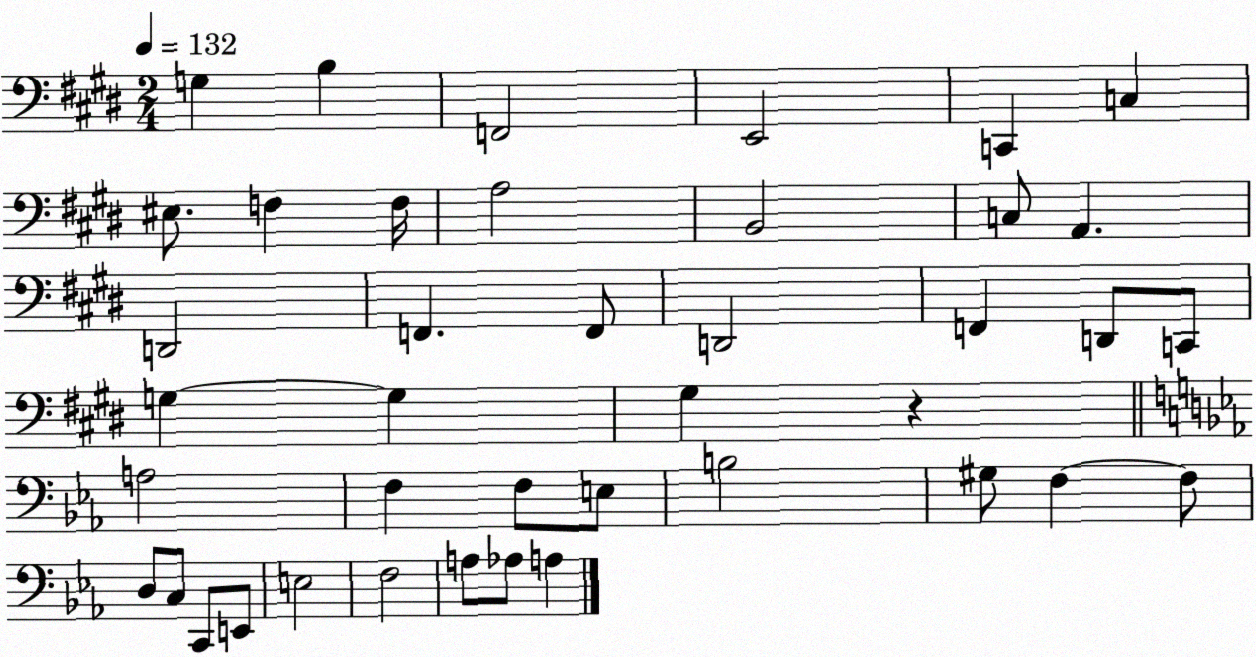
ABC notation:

X:1
T:
M:2/4
L:1/8
Q:1/4=132
K:E clef=bass
=G,2 B,2 | =F,,4 | E,,4 | =C,,2 =C,2 |
^E,3/2 =F,2 =F,/2 | A,4 | B,,4 | =C, A,,3 |
=D,,4 | =F,,3 =F,, | =D,,4 | =F,,2 =D,, =C,, |
=G,2- =G,2 | G,2 z2 ||
K:Cm clef=bass
=A,4 | F,2 F, =E, | =B,4 | ^G, F,2- F, |
D, C, C,, =E,, | =E,4 | F,4 | =A, _A, =A,2 |]